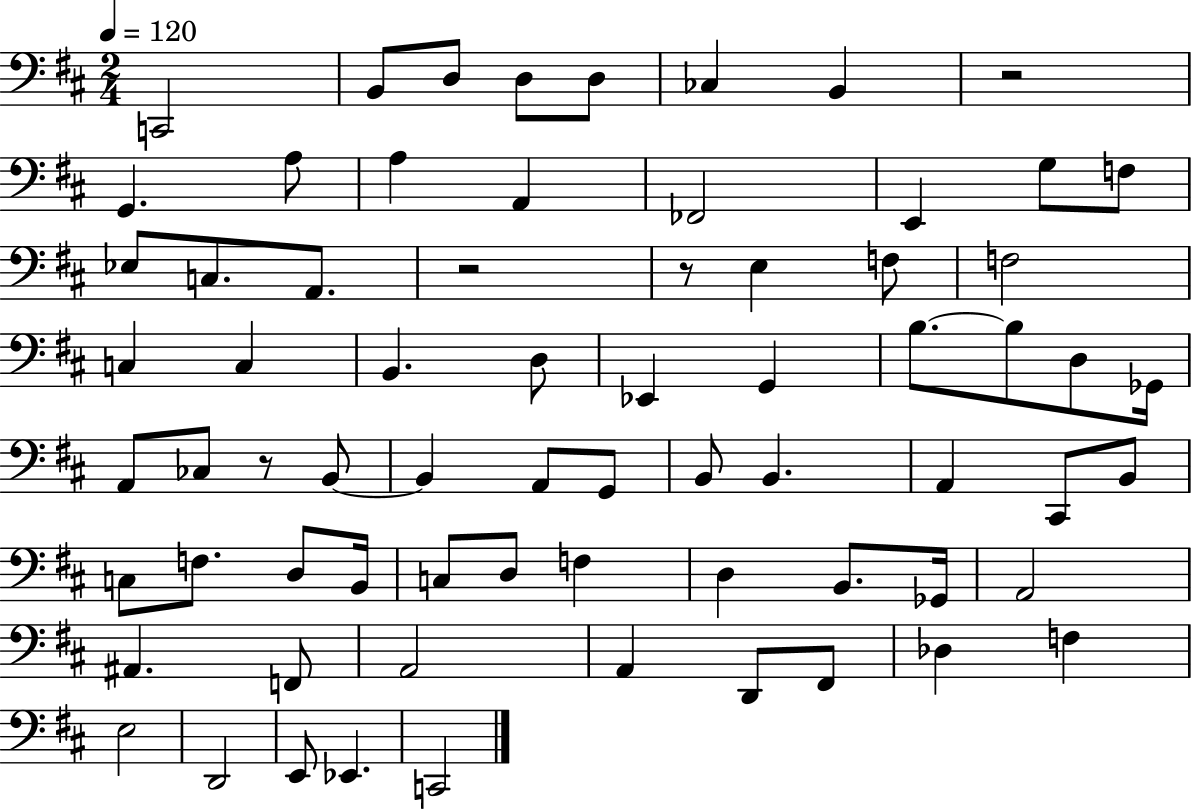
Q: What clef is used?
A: bass